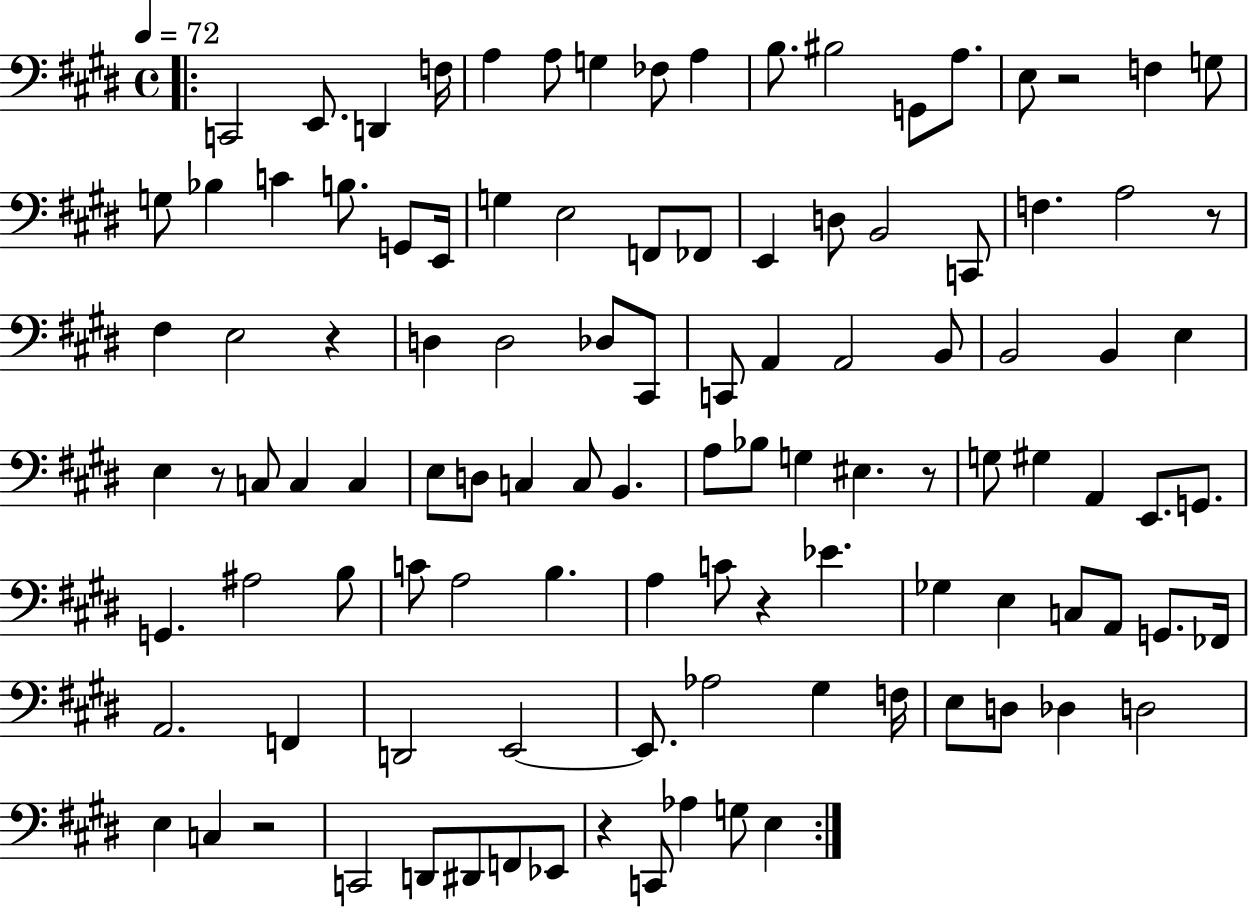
X:1
T:
M:C
L:1/8
Q:1/4=72
K:E clef=bass
|: =C,,4 E,,3/2 =D,,2 =F,/2 | A,2 A, =G,2 _F, A,2 | B,3/2 ^B,4 =G,, A,3/2 | E, z4 =F,2 =G, |
=G, _B,2 =C2 =B,3/2 =G,, E,,/2 | =G,2 E,4 =F,, _F,, | E,,2 =D, B,,4 =C,, | =F,3 A,4 z |
F,2 E,4 z2 | =D,2 =D,4 _D, C,, | =C,, A,,2 A,,4 B,, | B,,4 B,,2 E,2 |
E,2 z =C, =C,2 =C,2 | E, =D, =C,2 =C, B,,3 | A, _B, =G,2 ^E,3 z | =G, ^G,2 A,,2 E,,3/2 =G,,3/2 |
=G,,3 ^A,4 B, | =C A,4 B,3 | A,2 =C z2 _E3 | _G,2 E,2 =C, A,, =G,,3/2 _F,,/2 |
A,,6 =F,,2 | =D,,4 E,,4- | E,,3/2 _A,4 G,2 =F,/2 | E, =D, _D,2 =D,4 |
E,2 =C,2 z4 | =C,,4 =D,, ^D,, =F,, _E,, | z2 =C,, _A,2 =G, E,2 :|